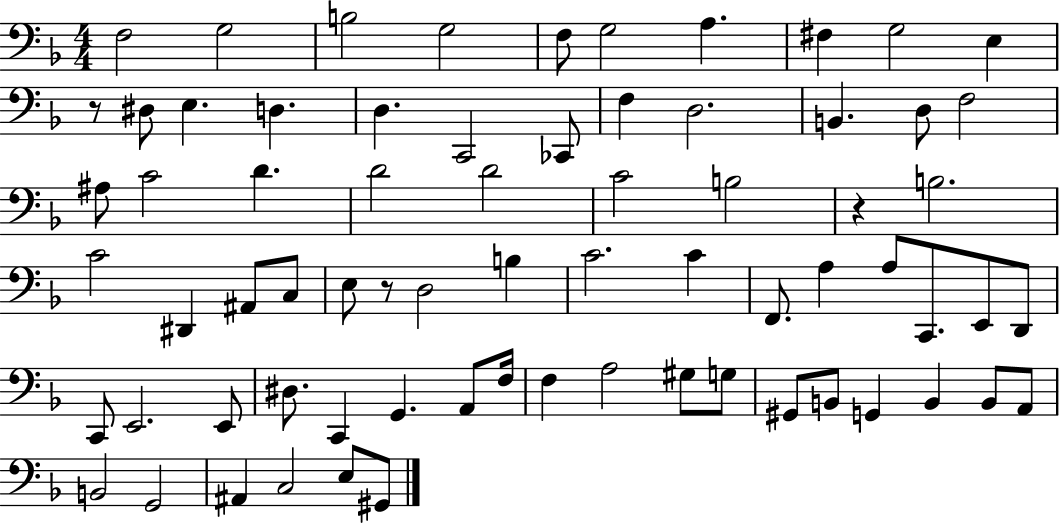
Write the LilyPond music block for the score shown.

{
  \clef bass
  \numericTimeSignature
  \time 4/4
  \key f \major
  f2 g2 | b2 g2 | f8 g2 a4. | fis4 g2 e4 | \break r8 dis8 e4. d4. | d4. c,2 ces,8 | f4 d2. | b,4. d8 f2 | \break ais8 c'2 d'4. | d'2 d'2 | c'2 b2 | r4 b2. | \break c'2 dis,4 ais,8 c8 | e8 r8 d2 b4 | c'2. c'4 | f,8. a4 a8 c,8. e,8 d,8 | \break c,8 e,2. e,8 | dis8. c,4 g,4. a,8 f16 | f4 a2 gis8 g8 | gis,8 b,8 g,4 b,4 b,8 a,8 | \break b,2 g,2 | ais,4 c2 e8 gis,8 | \bar "|."
}